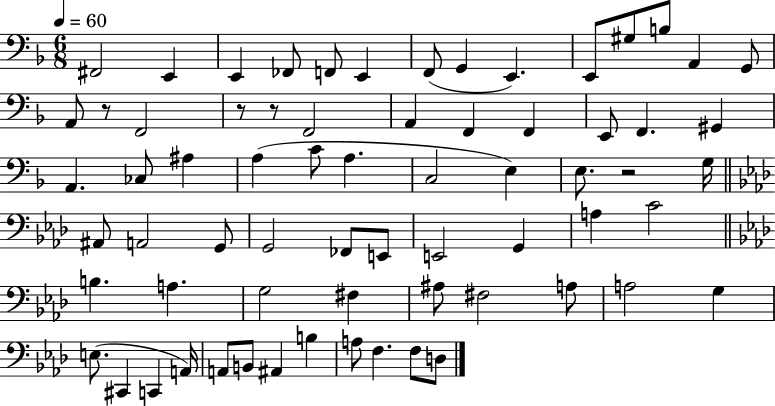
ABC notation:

X:1
T:
M:6/8
L:1/8
Q:1/4=60
K:F clef=bass
^F,,4 E,,2 | E,,2 _F,, =F,, E,,2 | (F,, G,,2 E,,3) | E,, ^G, =B, A,,2 =G,, |
A,, z F,,4 | z z F,,4 | A,,2 F,,2 F,,2 | E,, F,,3 ^G,,2 |
A,,3 _C, ^A,2 | (A,2 C A,3 | C,4 E,2) | E,3/2 z4 G,/2 ||
K:Ab clef=bass
^A,, =A,,4 G,, | G,,4 _F,, =E,, | =E,,4 G,,2 | =A,2 C4 ||
K:Ab clef=bass
=B,3 =A,3 | G,4 ^F,2 | ^A, ^F,4 =A, | =A,4 G,2 |
(=E,3/2 ^C,,2 =C,,2 =A,,/2) | =A,, =B,, ^A,,2 =B,2 | =A, F,3 F, =D, |]